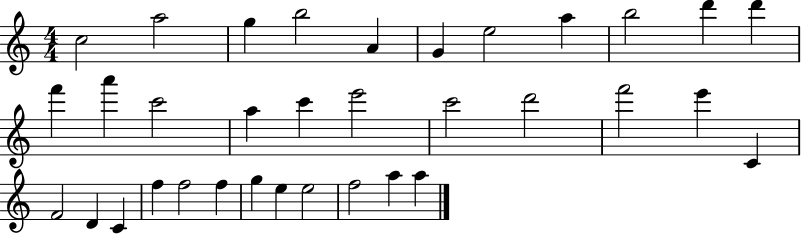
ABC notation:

X:1
T:
M:4/4
L:1/8
K:C
c4 a4 | g2 b4 A2 | G2 e4 a2 | b4 d'2 d'2 |
f'2 a'2 c'4 | a2 c'2 e'4 | c'4 d'4 | f'4 e'2 C2 |
F4 D2 C2 | f2 f4 f2 | g2 e2 e4 | f4 a2 a2 |]